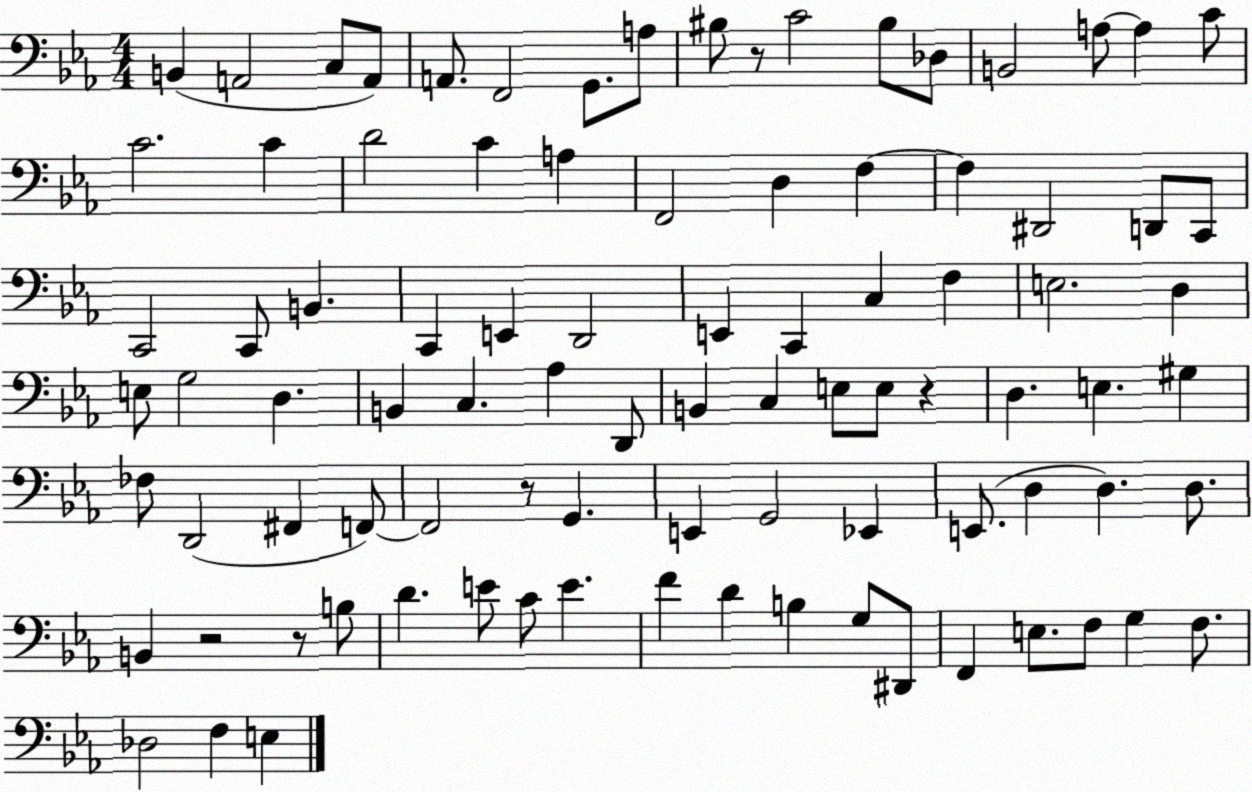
X:1
T:
M:4/4
L:1/8
K:Eb clef=bass
(=B,,2 =A,,4 C, =A,,) | =A,,3/2 F,,4 G,,3/2 =A, | ^B, z C4 ^B, _D, | =B,,4 =A,- =A,2 C |
C6 C2 | D4 C2 =A,2 | F,,4 D,2 F,2- | F,2 ^D,,4 =D,, C,, |
C,,4 C,, =B,,3 | C,,2 =E,,2 D,,4 | =E,,2 C,,2 C,2 F,2 | =E,6 D,2 |
=E, G,4 D,3 | =B,,2 C,3 A,2 D,, | =B,,2 C,2 =E, =E, z2 | D,3 =E,3 ^G,2 |
_F, (D,,4 ^F,,2 =F,,-) | F,,4 z G,,3 | =E,,2 G,,4 _E,,2 | (=E,,3/2 D,2 D,3) D,3/2 |
=B,,2 z4 z =B, | D3 =E C =E3 | F2 D2 =B,2 G, ^D,, | F,,2 =E,3/2 F, G,2 F,3/2 |
_D,4 F,2 =E,2 |]